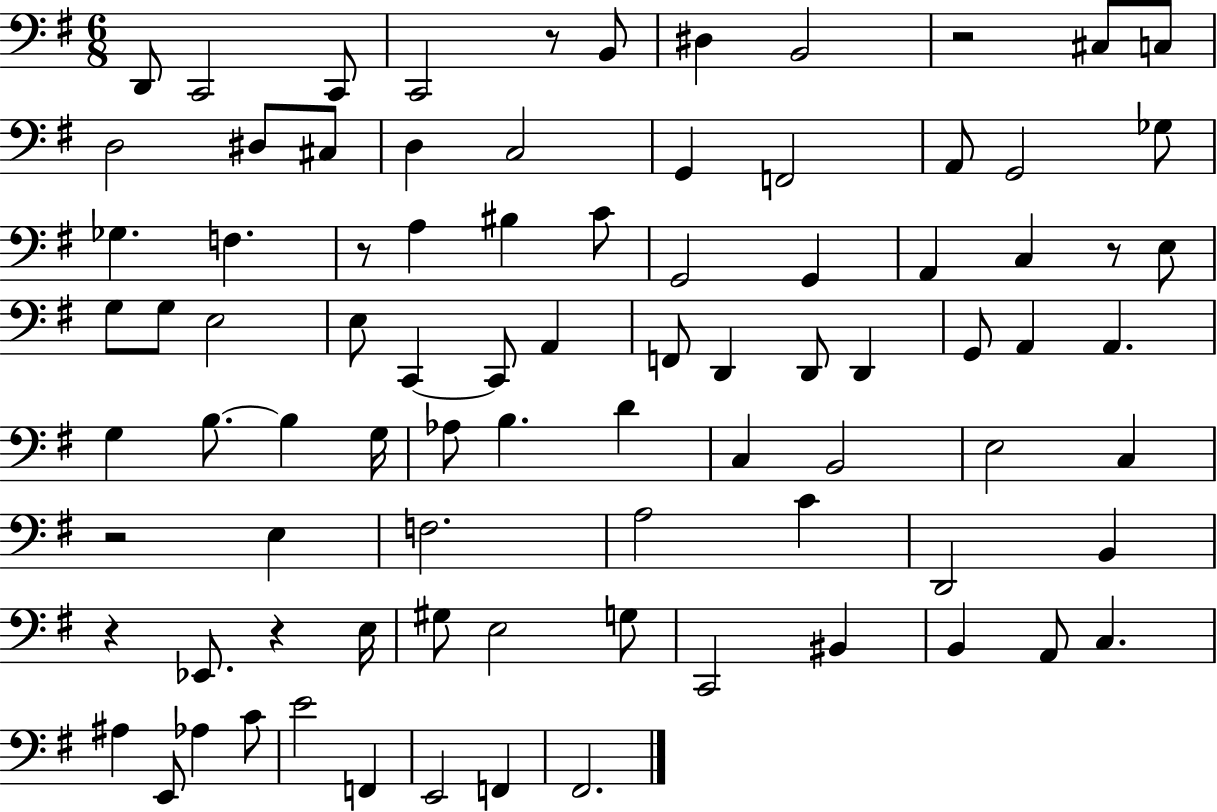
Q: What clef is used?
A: bass